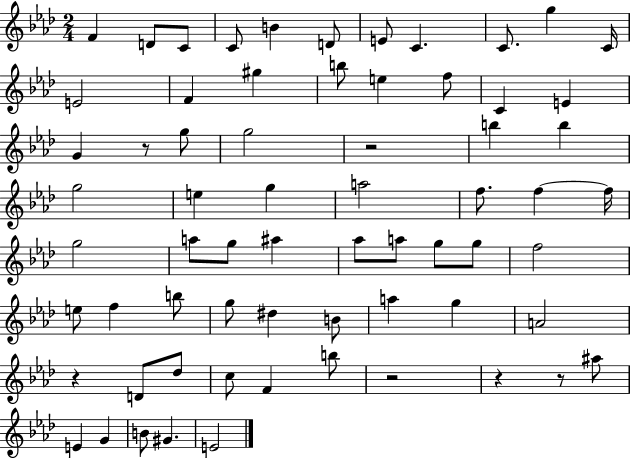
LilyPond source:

{
  \clef treble
  \numericTimeSignature
  \time 2/4
  \key aes \major
  f'4 d'8 c'8 | c'8 b'4 d'8 | e'8 c'4. | c'8. g''4 c'16 | \break e'2 | f'4 gis''4 | b''8 e''4 f''8 | c'4 e'4 | \break g'4 r8 g''8 | g''2 | r2 | b''4 b''4 | \break g''2 | e''4 g''4 | a''2 | f''8. f''4~ f''16 | \break g''2 | a''8 g''8 ais''4 | aes''8 a''8 g''8 g''8 | f''2 | \break e''8 f''4 b''8 | g''8 dis''4 b'8 | a''4 g''4 | a'2 | \break r4 d'8 des''8 | c''8 f'4 b''8 | r2 | r4 r8 ais''8 | \break e'4 g'4 | b'8 gis'4. | e'2 | \bar "|."
}